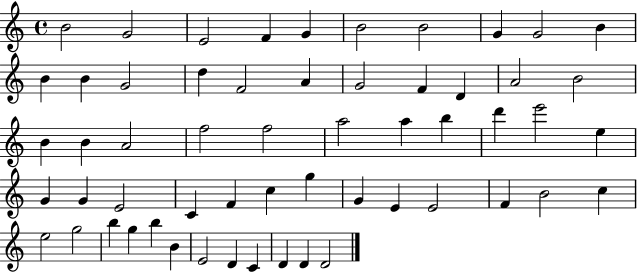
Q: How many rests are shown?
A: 0